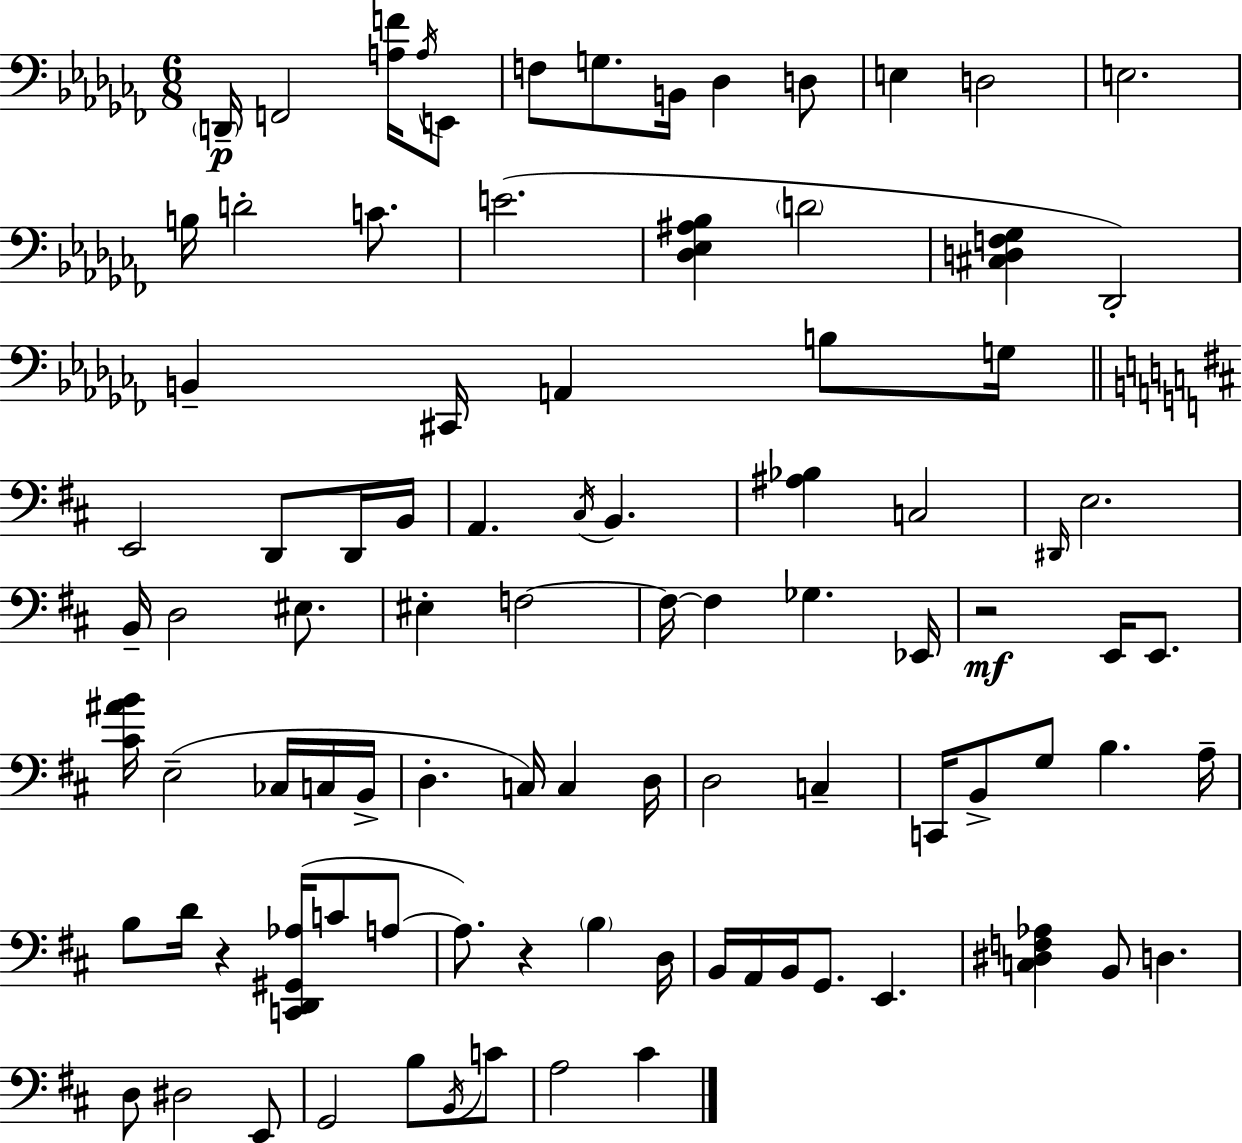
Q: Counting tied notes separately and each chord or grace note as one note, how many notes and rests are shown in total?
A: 92